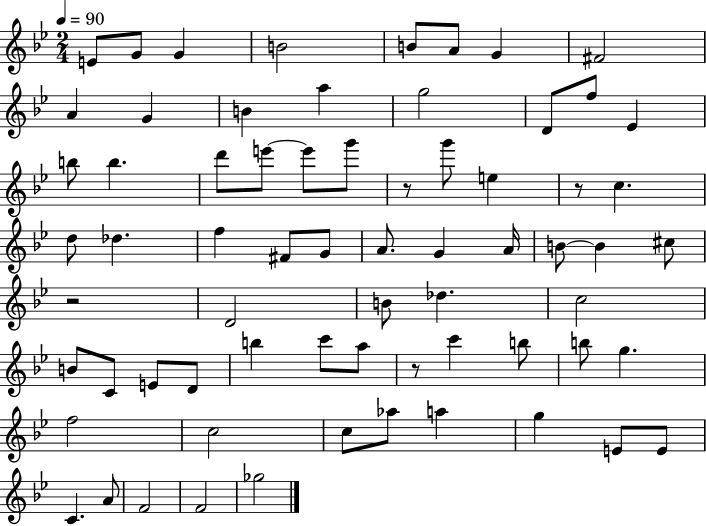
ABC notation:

X:1
T:
M:2/4
L:1/8
Q:1/4=90
K:Bb
=E G G2 | =B4 | =B A G2 | ^F4 |
A2 G2 | =B2 a2 | g4 | D f E2 |
=b =b3 | d' =e'- =e' g' | z g' =e2 | z c3 |
d _d3 | f2 ^F G | A3/2 G2 A/2 | =B- =B2 ^c |
z4 | D4 | =B _d3 | c4 |
=B C =E D | =b2 c' a | z c'2 =b | =b g3 |
f4 | c4 | c _a =a2 | g2 =E =E |
C3 A | F4 | F4 | _g4 |]